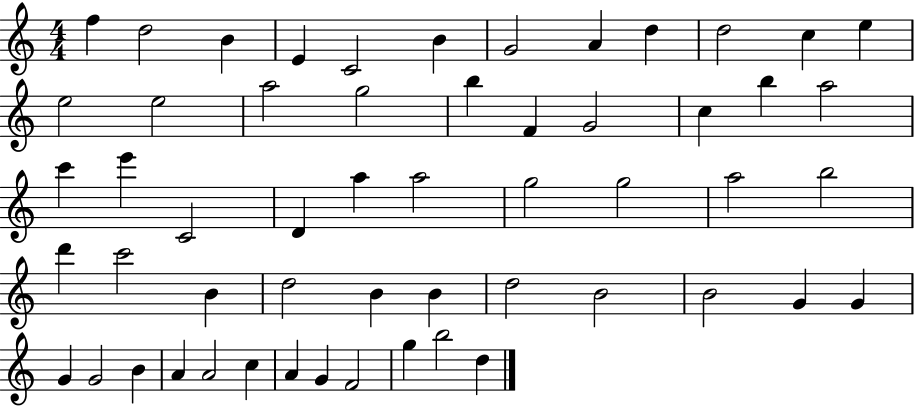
{
  \clef treble
  \numericTimeSignature
  \time 4/4
  \key c \major
  f''4 d''2 b'4 | e'4 c'2 b'4 | g'2 a'4 d''4 | d''2 c''4 e''4 | \break e''2 e''2 | a''2 g''2 | b''4 f'4 g'2 | c''4 b''4 a''2 | \break c'''4 e'''4 c'2 | d'4 a''4 a''2 | g''2 g''2 | a''2 b''2 | \break d'''4 c'''2 b'4 | d''2 b'4 b'4 | d''2 b'2 | b'2 g'4 g'4 | \break g'4 g'2 b'4 | a'4 a'2 c''4 | a'4 g'4 f'2 | g''4 b''2 d''4 | \break \bar "|."
}